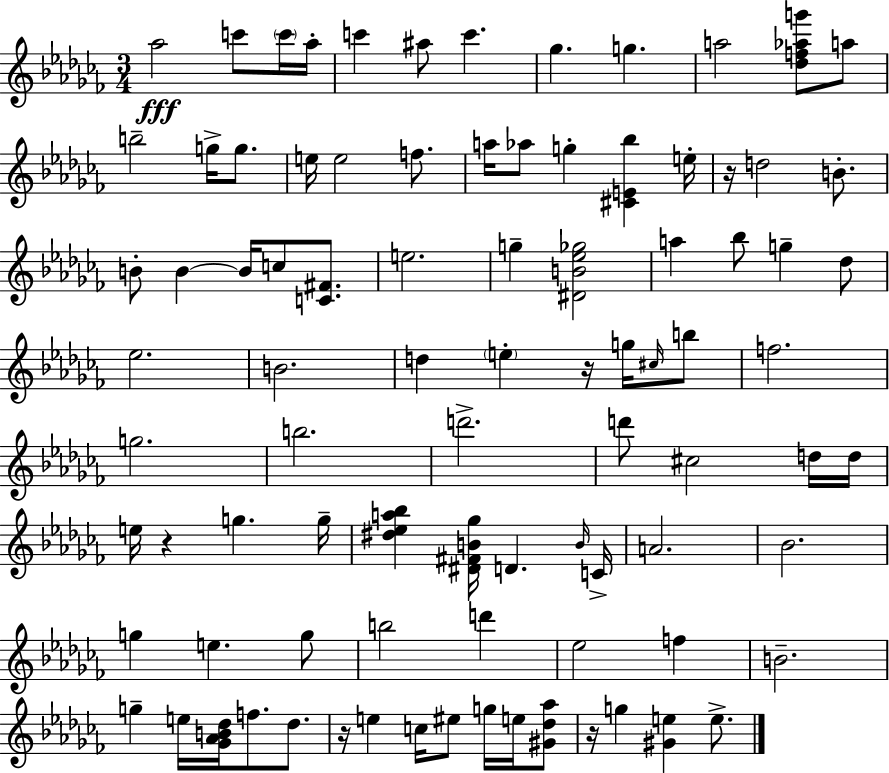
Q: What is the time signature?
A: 3/4